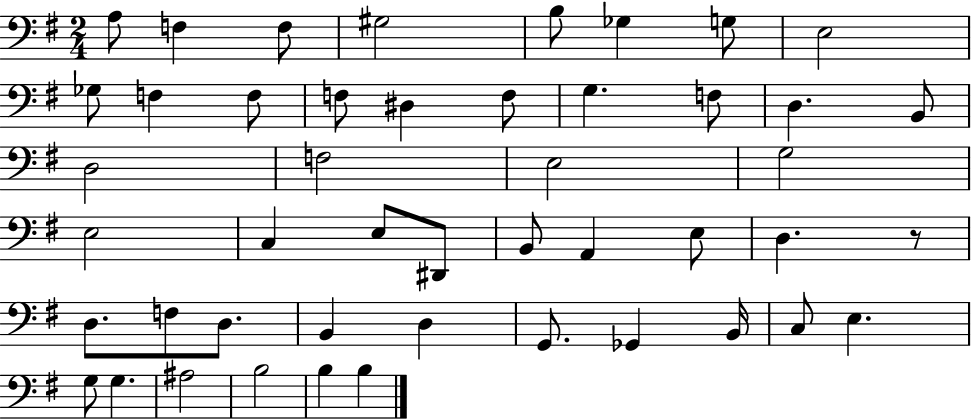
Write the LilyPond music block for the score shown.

{
  \clef bass
  \numericTimeSignature
  \time 2/4
  \key g \major
  a8 f4 f8 | gis2 | b8 ges4 g8 | e2 | \break ges8 f4 f8 | f8 dis4 f8 | g4. f8 | d4. b,8 | \break d2 | f2 | e2 | g2 | \break e2 | c4 e8 dis,8 | b,8 a,4 e8 | d4. r8 | \break d8. f8 d8. | b,4 d4 | g,8. ges,4 b,16 | c8 e4. | \break g8 g4. | ais2 | b2 | b4 b4 | \break \bar "|."
}